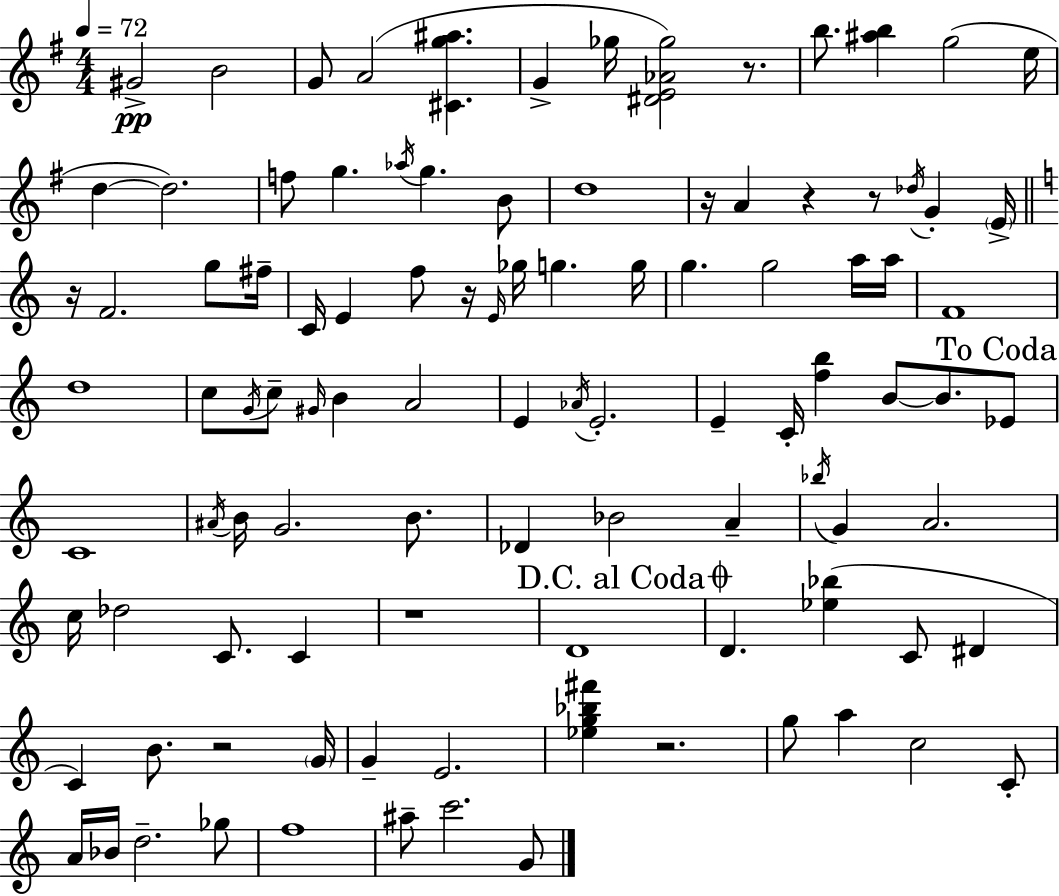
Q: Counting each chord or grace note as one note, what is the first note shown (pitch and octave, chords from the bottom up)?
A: G#4